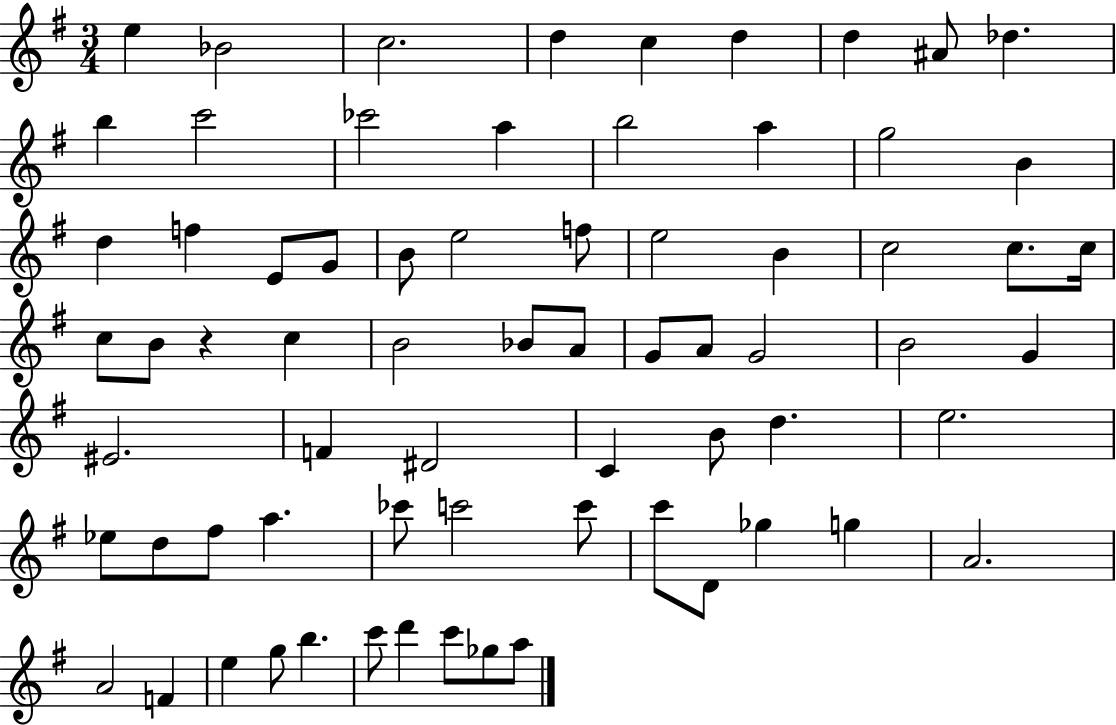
E5/q Bb4/h C5/h. D5/q C5/q D5/q D5/q A#4/e Db5/q. B5/q C6/h Cb6/h A5/q B5/h A5/q G5/h B4/q D5/q F5/q E4/e G4/e B4/e E5/h F5/e E5/h B4/q C5/h C5/e. C5/s C5/e B4/e R/q C5/q B4/h Bb4/e A4/e G4/e A4/e G4/h B4/h G4/q E#4/h. F4/q D#4/h C4/q B4/e D5/q. E5/h. Eb5/e D5/e F#5/e A5/q. Cb6/e C6/h C6/e C6/e D4/e Gb5/q G5/q A4/h. A4/h F4/q E5/q G5/e B5/q. C6/e D6/q C6/e Gb5/e A5/e